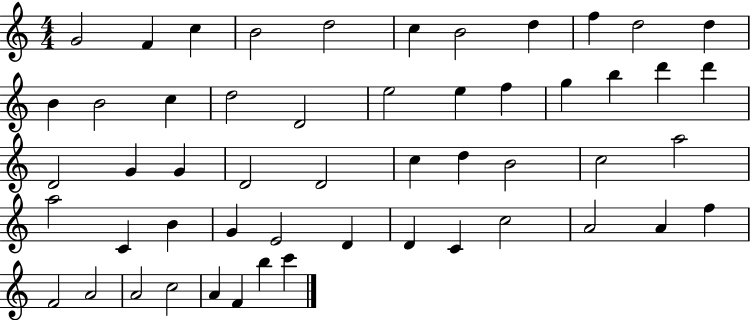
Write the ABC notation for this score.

X:1
T:
M:4/4
L:1/8
K:C
G4 F2 c2 | B4 d4 | c2 B4 d2 | f2 d4 d2 |
B2 B4 c2 | d4 D4 | e4 e2 f2 | g2 b2 d'2 d'2 |
D4 G2 G2 | D4 D4 | c2 d2 B4 | c4 a4 |
a4 C2 B2 | G2 E4 D2 | D2 C2 c4 | A4 A2 f2 |
F4 A4 | A4 c4 | A2 F2 b2 c'2 |]